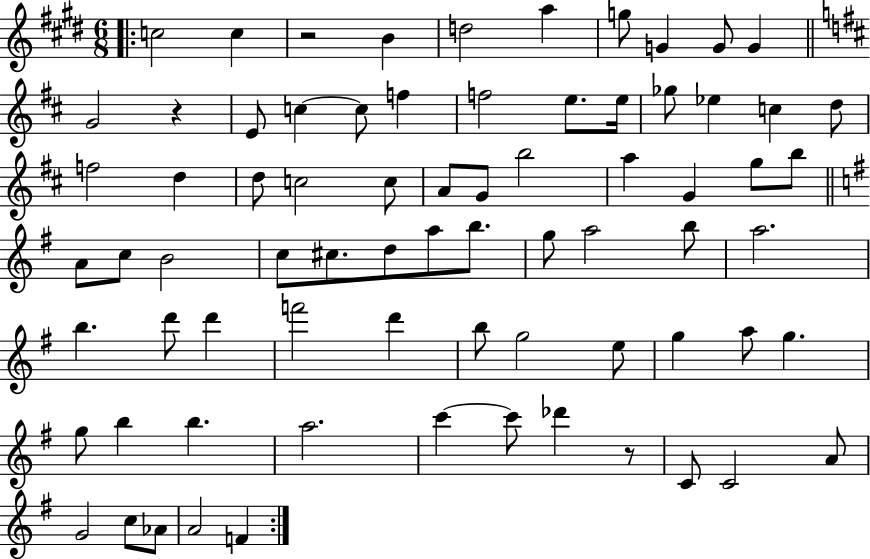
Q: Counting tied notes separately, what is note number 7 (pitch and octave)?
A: G4